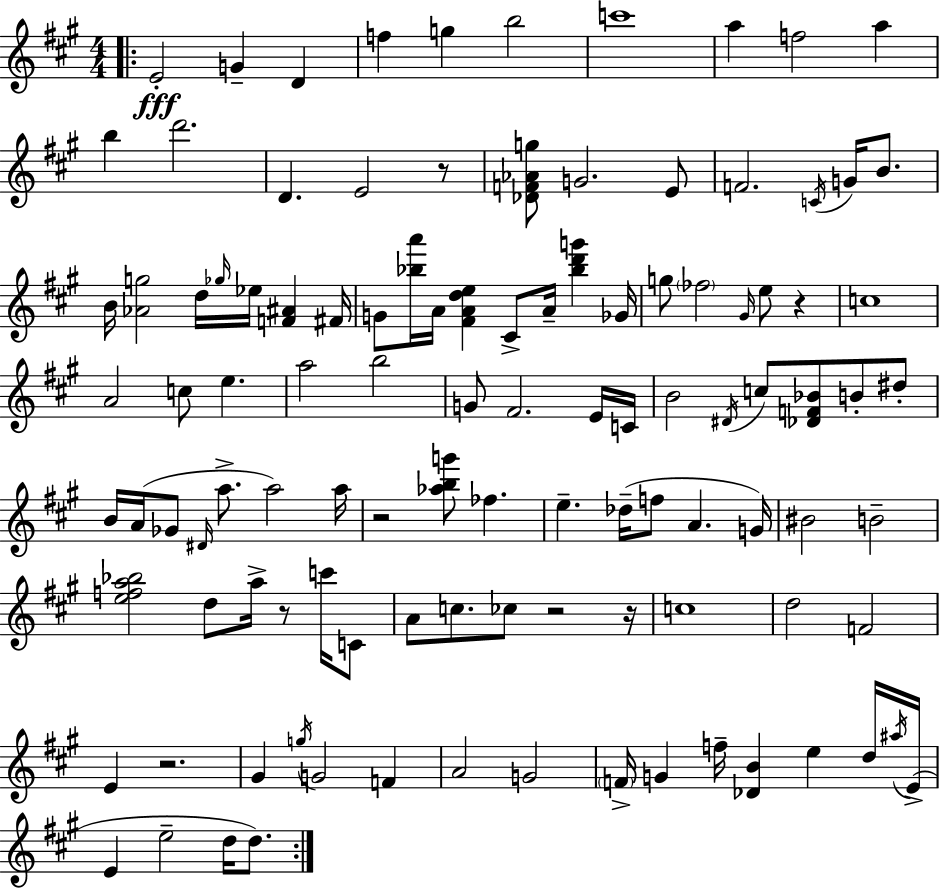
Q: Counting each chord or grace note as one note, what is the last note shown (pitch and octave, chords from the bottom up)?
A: D5